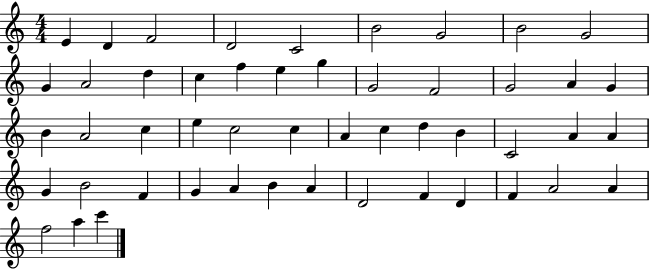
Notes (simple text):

E4/q D4/q F4/h D4/h C4/h B4/h G4/h B4/h G4/h G4/q A4/h D5/q C5/q F5/q E5/q G5/q G4/h F4/h G4/h A4/q G4/q B4/q A4/h C5/q E5/q C5/h C5/q A4/q C5/q D5/q B4/q C4/h A4/q A4/q G4/q B4/h F4/q G4/q A4/q B4/q A4/q D4/h F4/q D4/q F4/q A4/h A4/q F5/h A5/q C6/q